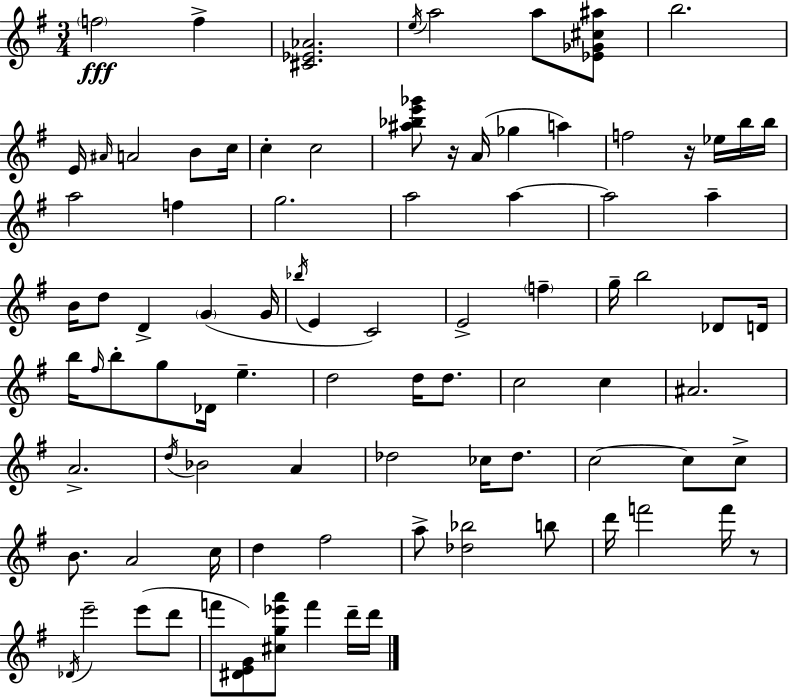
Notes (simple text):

F5/h F5/q [C#4,Eb4,Ab4]/h. {E5/s} A5/h A5/e [Eb4,Gb4,C#5,A#5]/e B5/h. E4/s {A#4/s} A4/h B4/e C5/s C5/q C5/h [A#5,Bb5,E6,Gb6]/e R/s A4/s Gb5/q A5/q F5/h R/s Eb5/s B5/s B5/s A5/h F5/q G5/h. A5/h A5/q A5/h A5/q B4/s D5/e D4/q G4/q G4/s {Bb5/s} E4/q C4/h E4/h F5/q G5/s B5/h Db4/e D4/s B5/s {F#5/s} B5/e G5/e Db4/s E5/q. D5/h D5/s D5/e. C5/h C5/q A#4/h. A4/h. {D5/s} Bb4/h A4/q Db5/h Cb5/s Db5/e. C5/h C5/e C5/e B4/e. A4/h C5/s D5/q F#5/h A5/e [Db5,Bb5]/h B5/e D6/s F6/h F6/s R/e {Db4/s} E6/h E6/e D6/e F6/e [D#4,E4,G4]/e [C#5,G5,Eb6,A6]/e F6/q D6/s D6/s